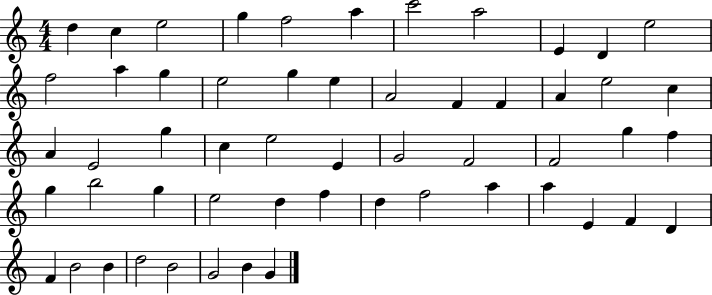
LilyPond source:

{
  \clef treble
  \numericTimeSignature
  \time 4/4
  \key c \major
  d''4 c''4 e''2 | g''4 f''2 a''4 | c'''2 a''2 | e'4 d'4 e''2 | \break f''2 a''4 g''4 | e''2 g''4 e''4 | a'2 f'4 f'4 | a'4 e''2 c''4 | \break a'4 e'2 g''4 | c''4 e''2 e'4 | g'2 f'2 | f'2 g''4 f''4 | \break g''4 b''2 g''4 | e''2 d''4 f''4 | d''4 f''2 a''4 | a''4 e'4 f'4 d'4 | \break f'4 b'2 b'4 | d''2 b'2 | g'2 b'4 g'4 | \bar "|."
}